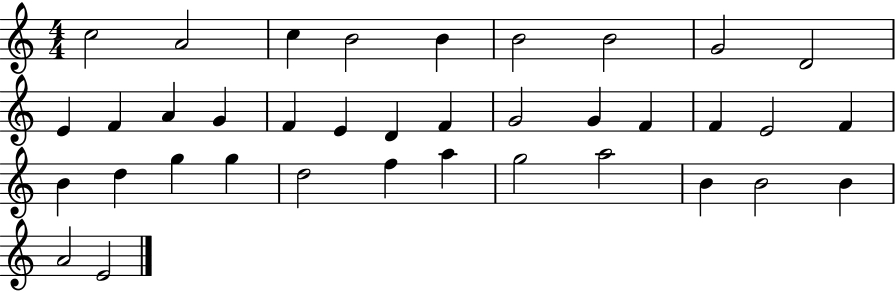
{
  \clef treble
  \numericTimeSignature
  \time 4/4
  \key c \major
  c''2 a'2 | c''4 b'2 b'4 | b'2 b'2 | g'2 d'2 | \break e'4 f'4 a'4 g'4 | f'4 e'4 d'4 f'4 | g'2 g'4 f'4 | f'4 e'2 f'4 | \break b'4 d''4 g''4 g''4 | d''2 f''4 a''4 | g''2 a''2 | b'4 b'2 b'4 | \break a'2 e'2 | \bar "|."
}